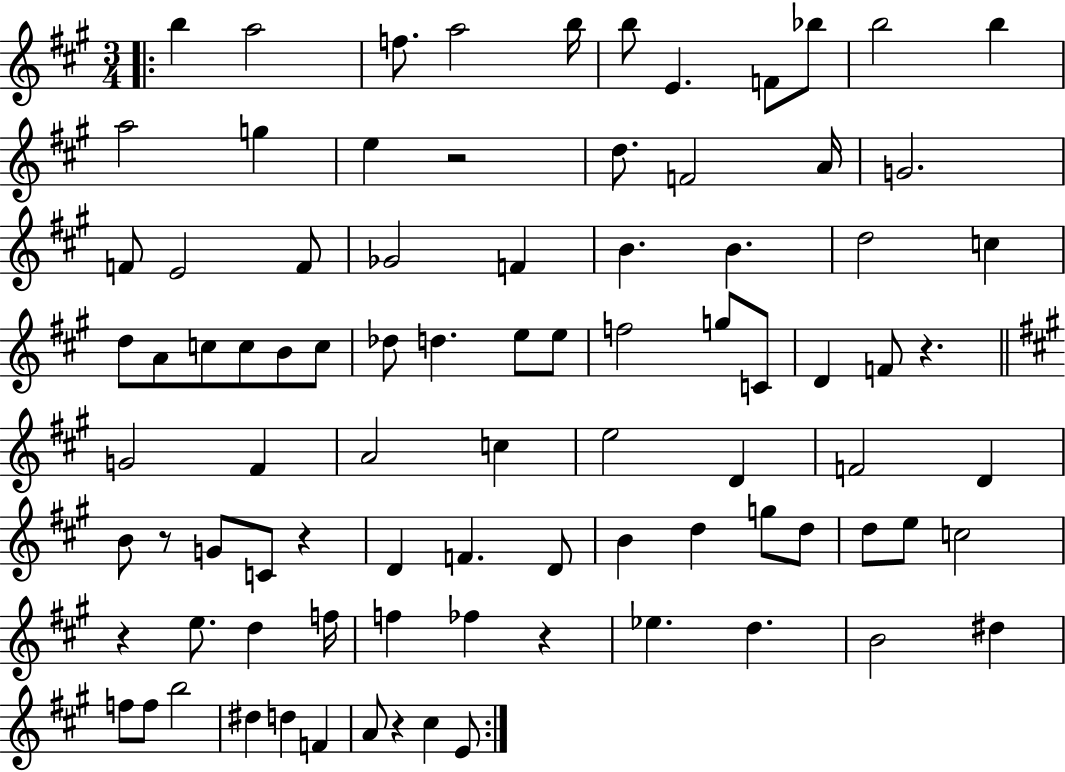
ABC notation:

X:1
T:
M:3/4
L:1/8
K:A
|: b2 a4 | =f3/2 a4 b/2 | b E3 =F _b | b4 b2 |
a4 =g2 | e2 z4 | d3/2 =F4 A/2 | =G6 |
=F E4 =F | _G4 =F2 | B3 B3 | d4 =c2 |
d A =c =c B =c | _d =d3 e e | =f4 =g =C | D2 =F z3 ||
K:A
=G4 F2 | A4 =c2 | e4 D2 | =F4 D2 |
B z =G =C z2 | D2 =F3 D | B2 d2 =g d | d e =c4 |
z2 e3/2 d2 =f/2 | =f2 _f2 z2 | _e3 d3 | B4 ^d2 |
=f =f b4 | ^d2 =d2 =F2 | A z2 c2 E :|